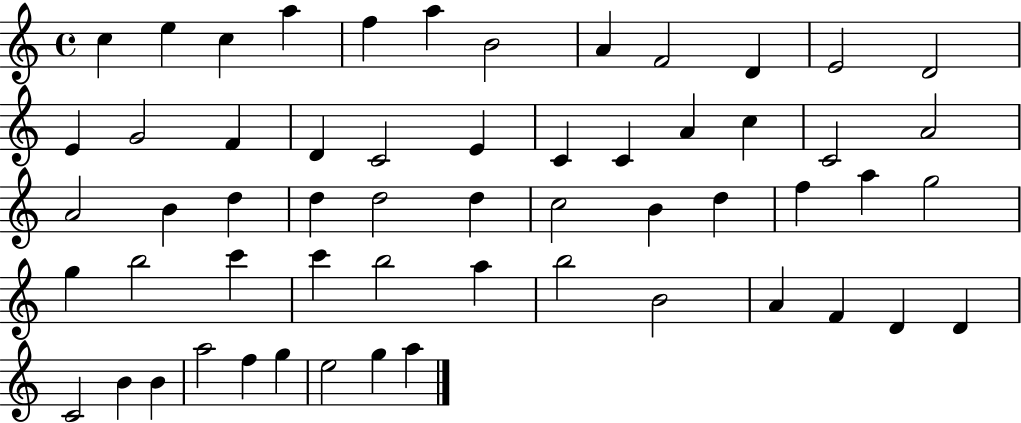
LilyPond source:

{
  \clef treble
  \time 4/4
  \defaultTimeSignature
  \key c \major
  c''4 e''4 c''4 a''4 | f''4 a''4 b'2 | a'4 f'2 d'4 | e'2 d'2 | \break e'4 g'2 f'4 | d'4 c'2 e'4 | c'4 c'4 a'4 c''4 | c'2 a'2 | \break a'2 b'4 d''4 | d''4 d''2 d''4 | c''2 b'4 d''4 | f''4 a''4 g''2 | \break g''4 b''2 c'''4 | c'''4 b''2 a''4 | b''2 b'2 | a'4 f'4 d'4 d'4 | \break c'2 b'4 b'4 | a''2 f''4 g''4 | e''2 g''4 a''4 | \bar "|."
}